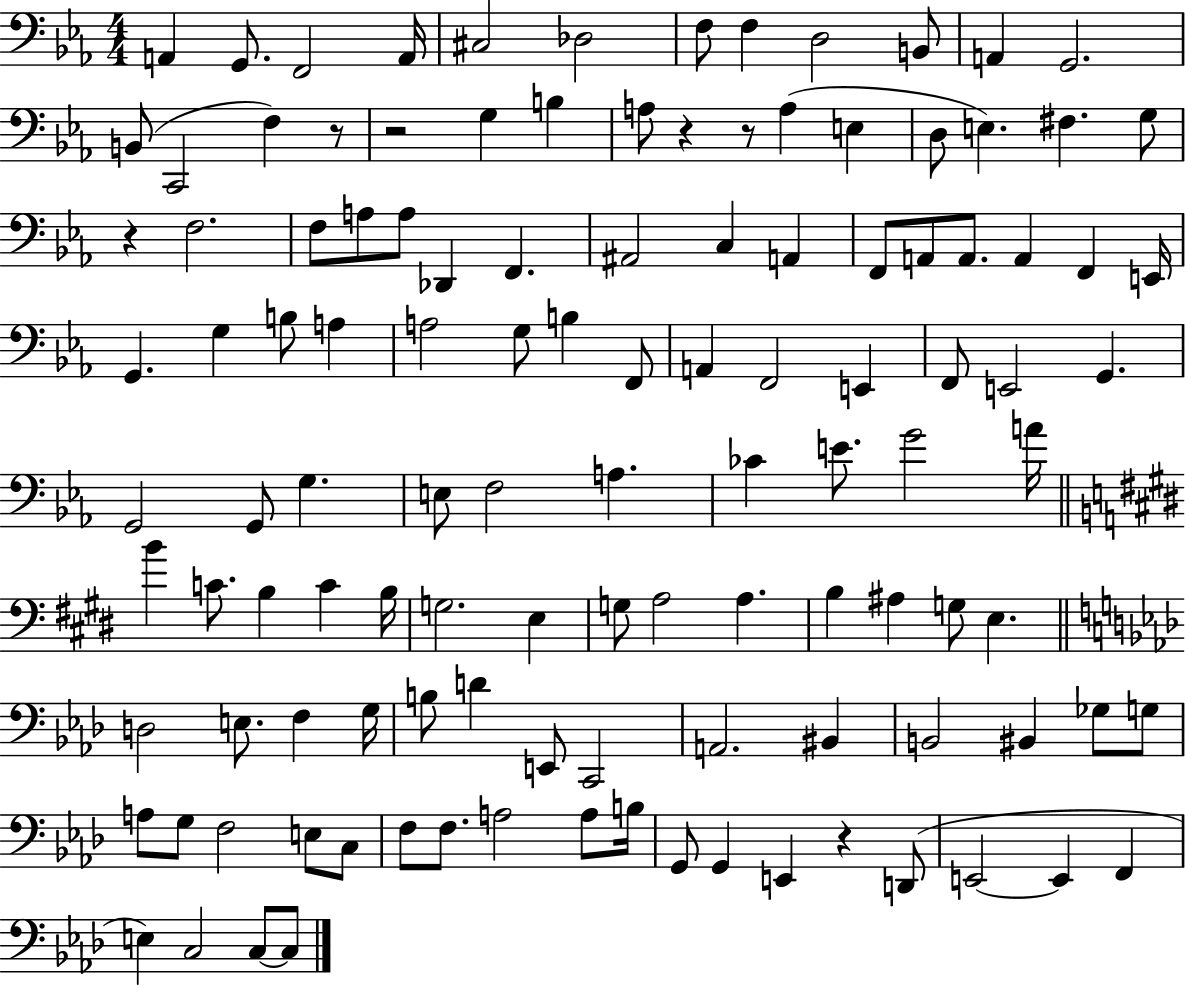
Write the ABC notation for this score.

X:1
T:
M:4/4
L:1/8
K:Eb clef=bass
=A,,2 G,,3/2 F,,4 =A,,/2 | ^C,4 _D,4 | F, F,2 D,4 =B,, | =A,,2 G,,6 |
(=B,, C,,4 F,2) z | z4 G,2 =B,2 | =A, z2 z (=A,2 =E,2 | D, =E,3) ^F,3 G, |
z2 F,6 | F, =A, =A, _D,,2 F,,3 | ^A,,4 C,2 =A,,2 | F,, =A,, =A,,3/2 =A,,2 F,,2 =E,,/2 |
G,,3 G,2 =B, =A,2 | =A,4 G, =B,2 F,, | =A,,2 F,,4 =E,,2 | F,, =E,,4 G,,3 |
G,,4 G,, G,3 | =E, F,4 =A,3 | _C2 =E3/2 G4 =A/2 ||
K:E clef=bass
B2 =C3/2 B,2 =C2 B,/2 | =G,6 E,2 | =G, A,4 A,3 | B,2 ^A,2 =G, E,3 ||
K:Fm clef=bass
=D,4 =E,3/2 F,2 G,/2 | =B, =D2 =E,, C,,4 | =A,,6 ^B,,2 | =B,,4 ^B,,2 _G, =G, |
=A, G, F,4 =E, C, | F, F,3/2 =A,4 =A, =B,/2 | G,, G,,2 =E,,2 z2 (=D,, | =E,,4- =E,,2 F,,2 |
=E,2) C,4 C,- C, |]